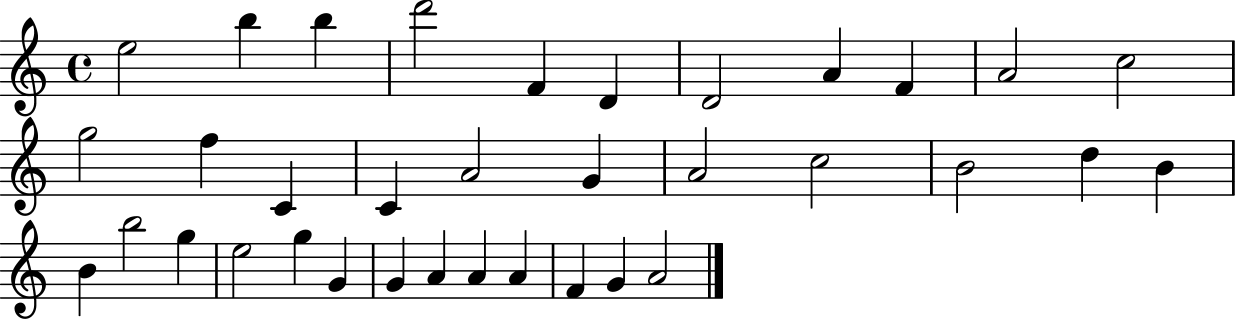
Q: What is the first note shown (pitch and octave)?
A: E5